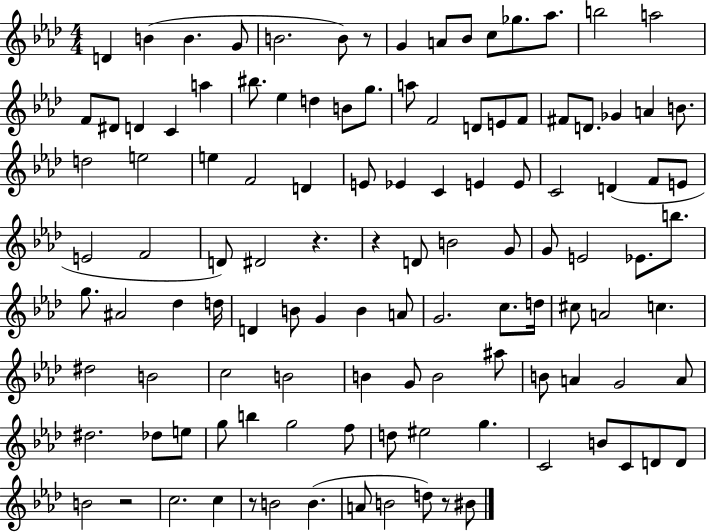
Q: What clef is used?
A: treble